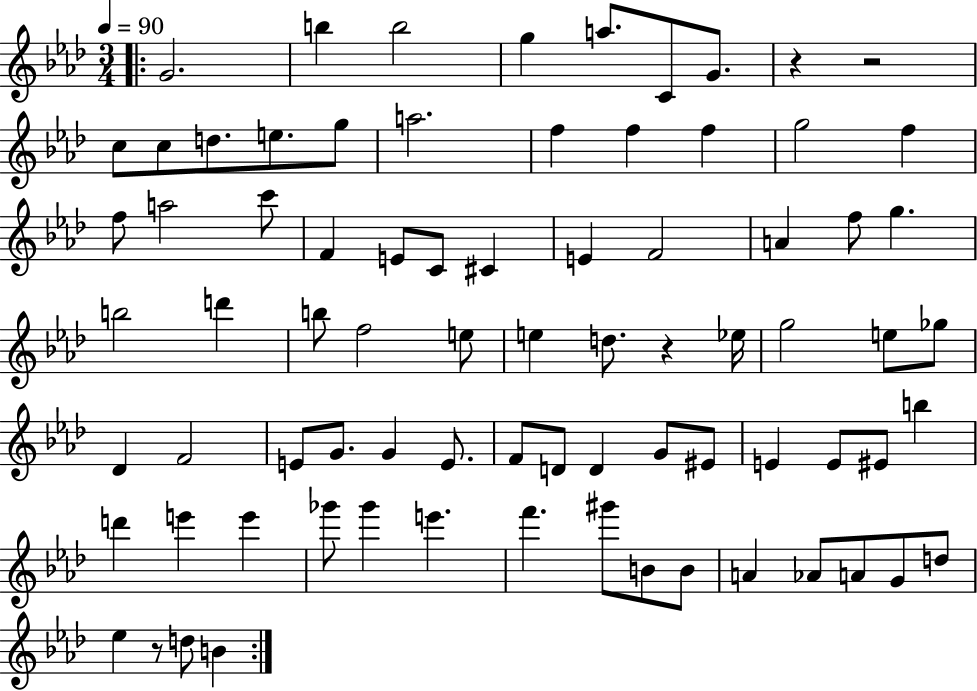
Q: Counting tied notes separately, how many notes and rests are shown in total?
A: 78